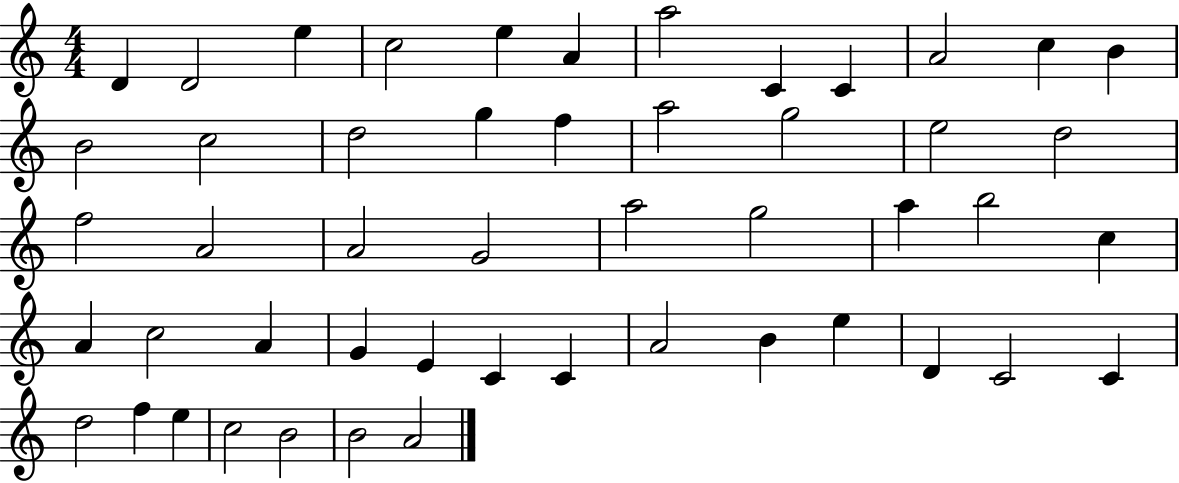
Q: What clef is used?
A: treble